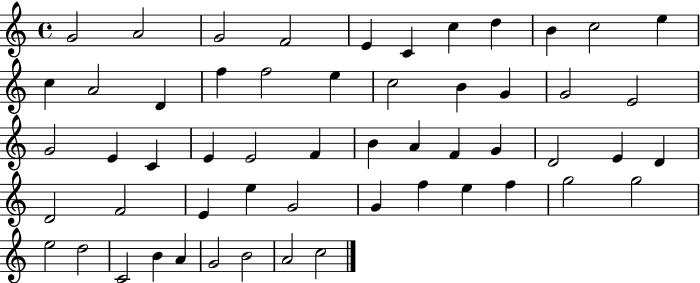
{
  \clef treble
  \time 4/4
  \defaultTimeSignature
  \key c \major
  g'2 a'2 | g'2 f'2 | e'4 c'4 c''4 d''4 | b'4 c''2 e''4 | \break c''4 a'2 d'4 | f''4 f''2 e''4 | c''2 b'4 g'4 | g'2 e'2 | \break g'2 e'4 c'4 | e'4 e'2 f'4 | b'4 a'4 f'4 g'4 | d'2 e'4 d'4 | \break d'2 f'2 | e'4 e''4 g'2 | g'4 f''4 e''4 f''4 | g''2 g''2 | \break e''2 d''2 | c'2 b'4 a'4 | g'2 b'2 | a'2 c''2 | \break \bar "|."
}